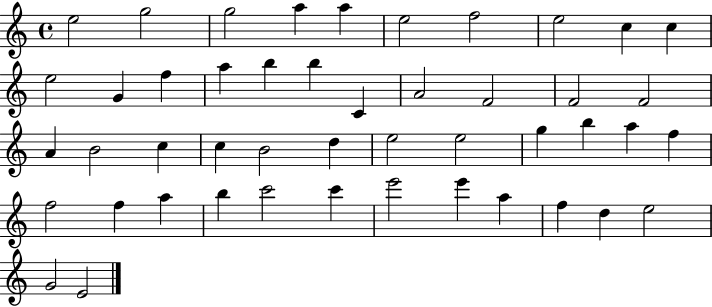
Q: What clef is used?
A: treble